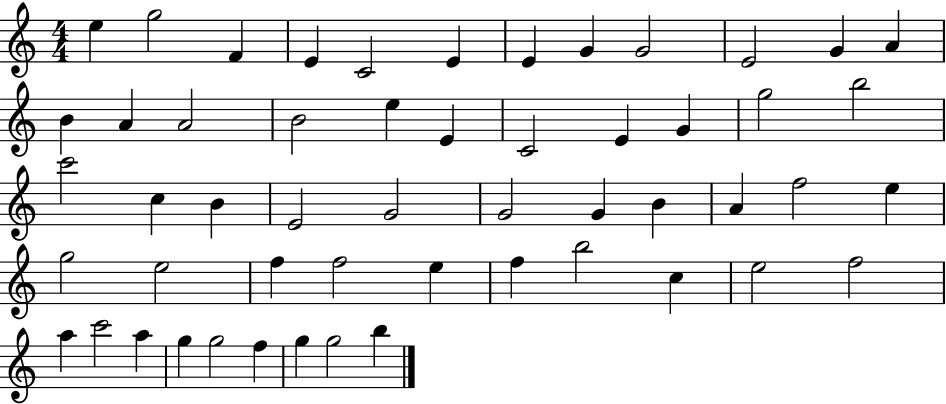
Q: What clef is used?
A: treble